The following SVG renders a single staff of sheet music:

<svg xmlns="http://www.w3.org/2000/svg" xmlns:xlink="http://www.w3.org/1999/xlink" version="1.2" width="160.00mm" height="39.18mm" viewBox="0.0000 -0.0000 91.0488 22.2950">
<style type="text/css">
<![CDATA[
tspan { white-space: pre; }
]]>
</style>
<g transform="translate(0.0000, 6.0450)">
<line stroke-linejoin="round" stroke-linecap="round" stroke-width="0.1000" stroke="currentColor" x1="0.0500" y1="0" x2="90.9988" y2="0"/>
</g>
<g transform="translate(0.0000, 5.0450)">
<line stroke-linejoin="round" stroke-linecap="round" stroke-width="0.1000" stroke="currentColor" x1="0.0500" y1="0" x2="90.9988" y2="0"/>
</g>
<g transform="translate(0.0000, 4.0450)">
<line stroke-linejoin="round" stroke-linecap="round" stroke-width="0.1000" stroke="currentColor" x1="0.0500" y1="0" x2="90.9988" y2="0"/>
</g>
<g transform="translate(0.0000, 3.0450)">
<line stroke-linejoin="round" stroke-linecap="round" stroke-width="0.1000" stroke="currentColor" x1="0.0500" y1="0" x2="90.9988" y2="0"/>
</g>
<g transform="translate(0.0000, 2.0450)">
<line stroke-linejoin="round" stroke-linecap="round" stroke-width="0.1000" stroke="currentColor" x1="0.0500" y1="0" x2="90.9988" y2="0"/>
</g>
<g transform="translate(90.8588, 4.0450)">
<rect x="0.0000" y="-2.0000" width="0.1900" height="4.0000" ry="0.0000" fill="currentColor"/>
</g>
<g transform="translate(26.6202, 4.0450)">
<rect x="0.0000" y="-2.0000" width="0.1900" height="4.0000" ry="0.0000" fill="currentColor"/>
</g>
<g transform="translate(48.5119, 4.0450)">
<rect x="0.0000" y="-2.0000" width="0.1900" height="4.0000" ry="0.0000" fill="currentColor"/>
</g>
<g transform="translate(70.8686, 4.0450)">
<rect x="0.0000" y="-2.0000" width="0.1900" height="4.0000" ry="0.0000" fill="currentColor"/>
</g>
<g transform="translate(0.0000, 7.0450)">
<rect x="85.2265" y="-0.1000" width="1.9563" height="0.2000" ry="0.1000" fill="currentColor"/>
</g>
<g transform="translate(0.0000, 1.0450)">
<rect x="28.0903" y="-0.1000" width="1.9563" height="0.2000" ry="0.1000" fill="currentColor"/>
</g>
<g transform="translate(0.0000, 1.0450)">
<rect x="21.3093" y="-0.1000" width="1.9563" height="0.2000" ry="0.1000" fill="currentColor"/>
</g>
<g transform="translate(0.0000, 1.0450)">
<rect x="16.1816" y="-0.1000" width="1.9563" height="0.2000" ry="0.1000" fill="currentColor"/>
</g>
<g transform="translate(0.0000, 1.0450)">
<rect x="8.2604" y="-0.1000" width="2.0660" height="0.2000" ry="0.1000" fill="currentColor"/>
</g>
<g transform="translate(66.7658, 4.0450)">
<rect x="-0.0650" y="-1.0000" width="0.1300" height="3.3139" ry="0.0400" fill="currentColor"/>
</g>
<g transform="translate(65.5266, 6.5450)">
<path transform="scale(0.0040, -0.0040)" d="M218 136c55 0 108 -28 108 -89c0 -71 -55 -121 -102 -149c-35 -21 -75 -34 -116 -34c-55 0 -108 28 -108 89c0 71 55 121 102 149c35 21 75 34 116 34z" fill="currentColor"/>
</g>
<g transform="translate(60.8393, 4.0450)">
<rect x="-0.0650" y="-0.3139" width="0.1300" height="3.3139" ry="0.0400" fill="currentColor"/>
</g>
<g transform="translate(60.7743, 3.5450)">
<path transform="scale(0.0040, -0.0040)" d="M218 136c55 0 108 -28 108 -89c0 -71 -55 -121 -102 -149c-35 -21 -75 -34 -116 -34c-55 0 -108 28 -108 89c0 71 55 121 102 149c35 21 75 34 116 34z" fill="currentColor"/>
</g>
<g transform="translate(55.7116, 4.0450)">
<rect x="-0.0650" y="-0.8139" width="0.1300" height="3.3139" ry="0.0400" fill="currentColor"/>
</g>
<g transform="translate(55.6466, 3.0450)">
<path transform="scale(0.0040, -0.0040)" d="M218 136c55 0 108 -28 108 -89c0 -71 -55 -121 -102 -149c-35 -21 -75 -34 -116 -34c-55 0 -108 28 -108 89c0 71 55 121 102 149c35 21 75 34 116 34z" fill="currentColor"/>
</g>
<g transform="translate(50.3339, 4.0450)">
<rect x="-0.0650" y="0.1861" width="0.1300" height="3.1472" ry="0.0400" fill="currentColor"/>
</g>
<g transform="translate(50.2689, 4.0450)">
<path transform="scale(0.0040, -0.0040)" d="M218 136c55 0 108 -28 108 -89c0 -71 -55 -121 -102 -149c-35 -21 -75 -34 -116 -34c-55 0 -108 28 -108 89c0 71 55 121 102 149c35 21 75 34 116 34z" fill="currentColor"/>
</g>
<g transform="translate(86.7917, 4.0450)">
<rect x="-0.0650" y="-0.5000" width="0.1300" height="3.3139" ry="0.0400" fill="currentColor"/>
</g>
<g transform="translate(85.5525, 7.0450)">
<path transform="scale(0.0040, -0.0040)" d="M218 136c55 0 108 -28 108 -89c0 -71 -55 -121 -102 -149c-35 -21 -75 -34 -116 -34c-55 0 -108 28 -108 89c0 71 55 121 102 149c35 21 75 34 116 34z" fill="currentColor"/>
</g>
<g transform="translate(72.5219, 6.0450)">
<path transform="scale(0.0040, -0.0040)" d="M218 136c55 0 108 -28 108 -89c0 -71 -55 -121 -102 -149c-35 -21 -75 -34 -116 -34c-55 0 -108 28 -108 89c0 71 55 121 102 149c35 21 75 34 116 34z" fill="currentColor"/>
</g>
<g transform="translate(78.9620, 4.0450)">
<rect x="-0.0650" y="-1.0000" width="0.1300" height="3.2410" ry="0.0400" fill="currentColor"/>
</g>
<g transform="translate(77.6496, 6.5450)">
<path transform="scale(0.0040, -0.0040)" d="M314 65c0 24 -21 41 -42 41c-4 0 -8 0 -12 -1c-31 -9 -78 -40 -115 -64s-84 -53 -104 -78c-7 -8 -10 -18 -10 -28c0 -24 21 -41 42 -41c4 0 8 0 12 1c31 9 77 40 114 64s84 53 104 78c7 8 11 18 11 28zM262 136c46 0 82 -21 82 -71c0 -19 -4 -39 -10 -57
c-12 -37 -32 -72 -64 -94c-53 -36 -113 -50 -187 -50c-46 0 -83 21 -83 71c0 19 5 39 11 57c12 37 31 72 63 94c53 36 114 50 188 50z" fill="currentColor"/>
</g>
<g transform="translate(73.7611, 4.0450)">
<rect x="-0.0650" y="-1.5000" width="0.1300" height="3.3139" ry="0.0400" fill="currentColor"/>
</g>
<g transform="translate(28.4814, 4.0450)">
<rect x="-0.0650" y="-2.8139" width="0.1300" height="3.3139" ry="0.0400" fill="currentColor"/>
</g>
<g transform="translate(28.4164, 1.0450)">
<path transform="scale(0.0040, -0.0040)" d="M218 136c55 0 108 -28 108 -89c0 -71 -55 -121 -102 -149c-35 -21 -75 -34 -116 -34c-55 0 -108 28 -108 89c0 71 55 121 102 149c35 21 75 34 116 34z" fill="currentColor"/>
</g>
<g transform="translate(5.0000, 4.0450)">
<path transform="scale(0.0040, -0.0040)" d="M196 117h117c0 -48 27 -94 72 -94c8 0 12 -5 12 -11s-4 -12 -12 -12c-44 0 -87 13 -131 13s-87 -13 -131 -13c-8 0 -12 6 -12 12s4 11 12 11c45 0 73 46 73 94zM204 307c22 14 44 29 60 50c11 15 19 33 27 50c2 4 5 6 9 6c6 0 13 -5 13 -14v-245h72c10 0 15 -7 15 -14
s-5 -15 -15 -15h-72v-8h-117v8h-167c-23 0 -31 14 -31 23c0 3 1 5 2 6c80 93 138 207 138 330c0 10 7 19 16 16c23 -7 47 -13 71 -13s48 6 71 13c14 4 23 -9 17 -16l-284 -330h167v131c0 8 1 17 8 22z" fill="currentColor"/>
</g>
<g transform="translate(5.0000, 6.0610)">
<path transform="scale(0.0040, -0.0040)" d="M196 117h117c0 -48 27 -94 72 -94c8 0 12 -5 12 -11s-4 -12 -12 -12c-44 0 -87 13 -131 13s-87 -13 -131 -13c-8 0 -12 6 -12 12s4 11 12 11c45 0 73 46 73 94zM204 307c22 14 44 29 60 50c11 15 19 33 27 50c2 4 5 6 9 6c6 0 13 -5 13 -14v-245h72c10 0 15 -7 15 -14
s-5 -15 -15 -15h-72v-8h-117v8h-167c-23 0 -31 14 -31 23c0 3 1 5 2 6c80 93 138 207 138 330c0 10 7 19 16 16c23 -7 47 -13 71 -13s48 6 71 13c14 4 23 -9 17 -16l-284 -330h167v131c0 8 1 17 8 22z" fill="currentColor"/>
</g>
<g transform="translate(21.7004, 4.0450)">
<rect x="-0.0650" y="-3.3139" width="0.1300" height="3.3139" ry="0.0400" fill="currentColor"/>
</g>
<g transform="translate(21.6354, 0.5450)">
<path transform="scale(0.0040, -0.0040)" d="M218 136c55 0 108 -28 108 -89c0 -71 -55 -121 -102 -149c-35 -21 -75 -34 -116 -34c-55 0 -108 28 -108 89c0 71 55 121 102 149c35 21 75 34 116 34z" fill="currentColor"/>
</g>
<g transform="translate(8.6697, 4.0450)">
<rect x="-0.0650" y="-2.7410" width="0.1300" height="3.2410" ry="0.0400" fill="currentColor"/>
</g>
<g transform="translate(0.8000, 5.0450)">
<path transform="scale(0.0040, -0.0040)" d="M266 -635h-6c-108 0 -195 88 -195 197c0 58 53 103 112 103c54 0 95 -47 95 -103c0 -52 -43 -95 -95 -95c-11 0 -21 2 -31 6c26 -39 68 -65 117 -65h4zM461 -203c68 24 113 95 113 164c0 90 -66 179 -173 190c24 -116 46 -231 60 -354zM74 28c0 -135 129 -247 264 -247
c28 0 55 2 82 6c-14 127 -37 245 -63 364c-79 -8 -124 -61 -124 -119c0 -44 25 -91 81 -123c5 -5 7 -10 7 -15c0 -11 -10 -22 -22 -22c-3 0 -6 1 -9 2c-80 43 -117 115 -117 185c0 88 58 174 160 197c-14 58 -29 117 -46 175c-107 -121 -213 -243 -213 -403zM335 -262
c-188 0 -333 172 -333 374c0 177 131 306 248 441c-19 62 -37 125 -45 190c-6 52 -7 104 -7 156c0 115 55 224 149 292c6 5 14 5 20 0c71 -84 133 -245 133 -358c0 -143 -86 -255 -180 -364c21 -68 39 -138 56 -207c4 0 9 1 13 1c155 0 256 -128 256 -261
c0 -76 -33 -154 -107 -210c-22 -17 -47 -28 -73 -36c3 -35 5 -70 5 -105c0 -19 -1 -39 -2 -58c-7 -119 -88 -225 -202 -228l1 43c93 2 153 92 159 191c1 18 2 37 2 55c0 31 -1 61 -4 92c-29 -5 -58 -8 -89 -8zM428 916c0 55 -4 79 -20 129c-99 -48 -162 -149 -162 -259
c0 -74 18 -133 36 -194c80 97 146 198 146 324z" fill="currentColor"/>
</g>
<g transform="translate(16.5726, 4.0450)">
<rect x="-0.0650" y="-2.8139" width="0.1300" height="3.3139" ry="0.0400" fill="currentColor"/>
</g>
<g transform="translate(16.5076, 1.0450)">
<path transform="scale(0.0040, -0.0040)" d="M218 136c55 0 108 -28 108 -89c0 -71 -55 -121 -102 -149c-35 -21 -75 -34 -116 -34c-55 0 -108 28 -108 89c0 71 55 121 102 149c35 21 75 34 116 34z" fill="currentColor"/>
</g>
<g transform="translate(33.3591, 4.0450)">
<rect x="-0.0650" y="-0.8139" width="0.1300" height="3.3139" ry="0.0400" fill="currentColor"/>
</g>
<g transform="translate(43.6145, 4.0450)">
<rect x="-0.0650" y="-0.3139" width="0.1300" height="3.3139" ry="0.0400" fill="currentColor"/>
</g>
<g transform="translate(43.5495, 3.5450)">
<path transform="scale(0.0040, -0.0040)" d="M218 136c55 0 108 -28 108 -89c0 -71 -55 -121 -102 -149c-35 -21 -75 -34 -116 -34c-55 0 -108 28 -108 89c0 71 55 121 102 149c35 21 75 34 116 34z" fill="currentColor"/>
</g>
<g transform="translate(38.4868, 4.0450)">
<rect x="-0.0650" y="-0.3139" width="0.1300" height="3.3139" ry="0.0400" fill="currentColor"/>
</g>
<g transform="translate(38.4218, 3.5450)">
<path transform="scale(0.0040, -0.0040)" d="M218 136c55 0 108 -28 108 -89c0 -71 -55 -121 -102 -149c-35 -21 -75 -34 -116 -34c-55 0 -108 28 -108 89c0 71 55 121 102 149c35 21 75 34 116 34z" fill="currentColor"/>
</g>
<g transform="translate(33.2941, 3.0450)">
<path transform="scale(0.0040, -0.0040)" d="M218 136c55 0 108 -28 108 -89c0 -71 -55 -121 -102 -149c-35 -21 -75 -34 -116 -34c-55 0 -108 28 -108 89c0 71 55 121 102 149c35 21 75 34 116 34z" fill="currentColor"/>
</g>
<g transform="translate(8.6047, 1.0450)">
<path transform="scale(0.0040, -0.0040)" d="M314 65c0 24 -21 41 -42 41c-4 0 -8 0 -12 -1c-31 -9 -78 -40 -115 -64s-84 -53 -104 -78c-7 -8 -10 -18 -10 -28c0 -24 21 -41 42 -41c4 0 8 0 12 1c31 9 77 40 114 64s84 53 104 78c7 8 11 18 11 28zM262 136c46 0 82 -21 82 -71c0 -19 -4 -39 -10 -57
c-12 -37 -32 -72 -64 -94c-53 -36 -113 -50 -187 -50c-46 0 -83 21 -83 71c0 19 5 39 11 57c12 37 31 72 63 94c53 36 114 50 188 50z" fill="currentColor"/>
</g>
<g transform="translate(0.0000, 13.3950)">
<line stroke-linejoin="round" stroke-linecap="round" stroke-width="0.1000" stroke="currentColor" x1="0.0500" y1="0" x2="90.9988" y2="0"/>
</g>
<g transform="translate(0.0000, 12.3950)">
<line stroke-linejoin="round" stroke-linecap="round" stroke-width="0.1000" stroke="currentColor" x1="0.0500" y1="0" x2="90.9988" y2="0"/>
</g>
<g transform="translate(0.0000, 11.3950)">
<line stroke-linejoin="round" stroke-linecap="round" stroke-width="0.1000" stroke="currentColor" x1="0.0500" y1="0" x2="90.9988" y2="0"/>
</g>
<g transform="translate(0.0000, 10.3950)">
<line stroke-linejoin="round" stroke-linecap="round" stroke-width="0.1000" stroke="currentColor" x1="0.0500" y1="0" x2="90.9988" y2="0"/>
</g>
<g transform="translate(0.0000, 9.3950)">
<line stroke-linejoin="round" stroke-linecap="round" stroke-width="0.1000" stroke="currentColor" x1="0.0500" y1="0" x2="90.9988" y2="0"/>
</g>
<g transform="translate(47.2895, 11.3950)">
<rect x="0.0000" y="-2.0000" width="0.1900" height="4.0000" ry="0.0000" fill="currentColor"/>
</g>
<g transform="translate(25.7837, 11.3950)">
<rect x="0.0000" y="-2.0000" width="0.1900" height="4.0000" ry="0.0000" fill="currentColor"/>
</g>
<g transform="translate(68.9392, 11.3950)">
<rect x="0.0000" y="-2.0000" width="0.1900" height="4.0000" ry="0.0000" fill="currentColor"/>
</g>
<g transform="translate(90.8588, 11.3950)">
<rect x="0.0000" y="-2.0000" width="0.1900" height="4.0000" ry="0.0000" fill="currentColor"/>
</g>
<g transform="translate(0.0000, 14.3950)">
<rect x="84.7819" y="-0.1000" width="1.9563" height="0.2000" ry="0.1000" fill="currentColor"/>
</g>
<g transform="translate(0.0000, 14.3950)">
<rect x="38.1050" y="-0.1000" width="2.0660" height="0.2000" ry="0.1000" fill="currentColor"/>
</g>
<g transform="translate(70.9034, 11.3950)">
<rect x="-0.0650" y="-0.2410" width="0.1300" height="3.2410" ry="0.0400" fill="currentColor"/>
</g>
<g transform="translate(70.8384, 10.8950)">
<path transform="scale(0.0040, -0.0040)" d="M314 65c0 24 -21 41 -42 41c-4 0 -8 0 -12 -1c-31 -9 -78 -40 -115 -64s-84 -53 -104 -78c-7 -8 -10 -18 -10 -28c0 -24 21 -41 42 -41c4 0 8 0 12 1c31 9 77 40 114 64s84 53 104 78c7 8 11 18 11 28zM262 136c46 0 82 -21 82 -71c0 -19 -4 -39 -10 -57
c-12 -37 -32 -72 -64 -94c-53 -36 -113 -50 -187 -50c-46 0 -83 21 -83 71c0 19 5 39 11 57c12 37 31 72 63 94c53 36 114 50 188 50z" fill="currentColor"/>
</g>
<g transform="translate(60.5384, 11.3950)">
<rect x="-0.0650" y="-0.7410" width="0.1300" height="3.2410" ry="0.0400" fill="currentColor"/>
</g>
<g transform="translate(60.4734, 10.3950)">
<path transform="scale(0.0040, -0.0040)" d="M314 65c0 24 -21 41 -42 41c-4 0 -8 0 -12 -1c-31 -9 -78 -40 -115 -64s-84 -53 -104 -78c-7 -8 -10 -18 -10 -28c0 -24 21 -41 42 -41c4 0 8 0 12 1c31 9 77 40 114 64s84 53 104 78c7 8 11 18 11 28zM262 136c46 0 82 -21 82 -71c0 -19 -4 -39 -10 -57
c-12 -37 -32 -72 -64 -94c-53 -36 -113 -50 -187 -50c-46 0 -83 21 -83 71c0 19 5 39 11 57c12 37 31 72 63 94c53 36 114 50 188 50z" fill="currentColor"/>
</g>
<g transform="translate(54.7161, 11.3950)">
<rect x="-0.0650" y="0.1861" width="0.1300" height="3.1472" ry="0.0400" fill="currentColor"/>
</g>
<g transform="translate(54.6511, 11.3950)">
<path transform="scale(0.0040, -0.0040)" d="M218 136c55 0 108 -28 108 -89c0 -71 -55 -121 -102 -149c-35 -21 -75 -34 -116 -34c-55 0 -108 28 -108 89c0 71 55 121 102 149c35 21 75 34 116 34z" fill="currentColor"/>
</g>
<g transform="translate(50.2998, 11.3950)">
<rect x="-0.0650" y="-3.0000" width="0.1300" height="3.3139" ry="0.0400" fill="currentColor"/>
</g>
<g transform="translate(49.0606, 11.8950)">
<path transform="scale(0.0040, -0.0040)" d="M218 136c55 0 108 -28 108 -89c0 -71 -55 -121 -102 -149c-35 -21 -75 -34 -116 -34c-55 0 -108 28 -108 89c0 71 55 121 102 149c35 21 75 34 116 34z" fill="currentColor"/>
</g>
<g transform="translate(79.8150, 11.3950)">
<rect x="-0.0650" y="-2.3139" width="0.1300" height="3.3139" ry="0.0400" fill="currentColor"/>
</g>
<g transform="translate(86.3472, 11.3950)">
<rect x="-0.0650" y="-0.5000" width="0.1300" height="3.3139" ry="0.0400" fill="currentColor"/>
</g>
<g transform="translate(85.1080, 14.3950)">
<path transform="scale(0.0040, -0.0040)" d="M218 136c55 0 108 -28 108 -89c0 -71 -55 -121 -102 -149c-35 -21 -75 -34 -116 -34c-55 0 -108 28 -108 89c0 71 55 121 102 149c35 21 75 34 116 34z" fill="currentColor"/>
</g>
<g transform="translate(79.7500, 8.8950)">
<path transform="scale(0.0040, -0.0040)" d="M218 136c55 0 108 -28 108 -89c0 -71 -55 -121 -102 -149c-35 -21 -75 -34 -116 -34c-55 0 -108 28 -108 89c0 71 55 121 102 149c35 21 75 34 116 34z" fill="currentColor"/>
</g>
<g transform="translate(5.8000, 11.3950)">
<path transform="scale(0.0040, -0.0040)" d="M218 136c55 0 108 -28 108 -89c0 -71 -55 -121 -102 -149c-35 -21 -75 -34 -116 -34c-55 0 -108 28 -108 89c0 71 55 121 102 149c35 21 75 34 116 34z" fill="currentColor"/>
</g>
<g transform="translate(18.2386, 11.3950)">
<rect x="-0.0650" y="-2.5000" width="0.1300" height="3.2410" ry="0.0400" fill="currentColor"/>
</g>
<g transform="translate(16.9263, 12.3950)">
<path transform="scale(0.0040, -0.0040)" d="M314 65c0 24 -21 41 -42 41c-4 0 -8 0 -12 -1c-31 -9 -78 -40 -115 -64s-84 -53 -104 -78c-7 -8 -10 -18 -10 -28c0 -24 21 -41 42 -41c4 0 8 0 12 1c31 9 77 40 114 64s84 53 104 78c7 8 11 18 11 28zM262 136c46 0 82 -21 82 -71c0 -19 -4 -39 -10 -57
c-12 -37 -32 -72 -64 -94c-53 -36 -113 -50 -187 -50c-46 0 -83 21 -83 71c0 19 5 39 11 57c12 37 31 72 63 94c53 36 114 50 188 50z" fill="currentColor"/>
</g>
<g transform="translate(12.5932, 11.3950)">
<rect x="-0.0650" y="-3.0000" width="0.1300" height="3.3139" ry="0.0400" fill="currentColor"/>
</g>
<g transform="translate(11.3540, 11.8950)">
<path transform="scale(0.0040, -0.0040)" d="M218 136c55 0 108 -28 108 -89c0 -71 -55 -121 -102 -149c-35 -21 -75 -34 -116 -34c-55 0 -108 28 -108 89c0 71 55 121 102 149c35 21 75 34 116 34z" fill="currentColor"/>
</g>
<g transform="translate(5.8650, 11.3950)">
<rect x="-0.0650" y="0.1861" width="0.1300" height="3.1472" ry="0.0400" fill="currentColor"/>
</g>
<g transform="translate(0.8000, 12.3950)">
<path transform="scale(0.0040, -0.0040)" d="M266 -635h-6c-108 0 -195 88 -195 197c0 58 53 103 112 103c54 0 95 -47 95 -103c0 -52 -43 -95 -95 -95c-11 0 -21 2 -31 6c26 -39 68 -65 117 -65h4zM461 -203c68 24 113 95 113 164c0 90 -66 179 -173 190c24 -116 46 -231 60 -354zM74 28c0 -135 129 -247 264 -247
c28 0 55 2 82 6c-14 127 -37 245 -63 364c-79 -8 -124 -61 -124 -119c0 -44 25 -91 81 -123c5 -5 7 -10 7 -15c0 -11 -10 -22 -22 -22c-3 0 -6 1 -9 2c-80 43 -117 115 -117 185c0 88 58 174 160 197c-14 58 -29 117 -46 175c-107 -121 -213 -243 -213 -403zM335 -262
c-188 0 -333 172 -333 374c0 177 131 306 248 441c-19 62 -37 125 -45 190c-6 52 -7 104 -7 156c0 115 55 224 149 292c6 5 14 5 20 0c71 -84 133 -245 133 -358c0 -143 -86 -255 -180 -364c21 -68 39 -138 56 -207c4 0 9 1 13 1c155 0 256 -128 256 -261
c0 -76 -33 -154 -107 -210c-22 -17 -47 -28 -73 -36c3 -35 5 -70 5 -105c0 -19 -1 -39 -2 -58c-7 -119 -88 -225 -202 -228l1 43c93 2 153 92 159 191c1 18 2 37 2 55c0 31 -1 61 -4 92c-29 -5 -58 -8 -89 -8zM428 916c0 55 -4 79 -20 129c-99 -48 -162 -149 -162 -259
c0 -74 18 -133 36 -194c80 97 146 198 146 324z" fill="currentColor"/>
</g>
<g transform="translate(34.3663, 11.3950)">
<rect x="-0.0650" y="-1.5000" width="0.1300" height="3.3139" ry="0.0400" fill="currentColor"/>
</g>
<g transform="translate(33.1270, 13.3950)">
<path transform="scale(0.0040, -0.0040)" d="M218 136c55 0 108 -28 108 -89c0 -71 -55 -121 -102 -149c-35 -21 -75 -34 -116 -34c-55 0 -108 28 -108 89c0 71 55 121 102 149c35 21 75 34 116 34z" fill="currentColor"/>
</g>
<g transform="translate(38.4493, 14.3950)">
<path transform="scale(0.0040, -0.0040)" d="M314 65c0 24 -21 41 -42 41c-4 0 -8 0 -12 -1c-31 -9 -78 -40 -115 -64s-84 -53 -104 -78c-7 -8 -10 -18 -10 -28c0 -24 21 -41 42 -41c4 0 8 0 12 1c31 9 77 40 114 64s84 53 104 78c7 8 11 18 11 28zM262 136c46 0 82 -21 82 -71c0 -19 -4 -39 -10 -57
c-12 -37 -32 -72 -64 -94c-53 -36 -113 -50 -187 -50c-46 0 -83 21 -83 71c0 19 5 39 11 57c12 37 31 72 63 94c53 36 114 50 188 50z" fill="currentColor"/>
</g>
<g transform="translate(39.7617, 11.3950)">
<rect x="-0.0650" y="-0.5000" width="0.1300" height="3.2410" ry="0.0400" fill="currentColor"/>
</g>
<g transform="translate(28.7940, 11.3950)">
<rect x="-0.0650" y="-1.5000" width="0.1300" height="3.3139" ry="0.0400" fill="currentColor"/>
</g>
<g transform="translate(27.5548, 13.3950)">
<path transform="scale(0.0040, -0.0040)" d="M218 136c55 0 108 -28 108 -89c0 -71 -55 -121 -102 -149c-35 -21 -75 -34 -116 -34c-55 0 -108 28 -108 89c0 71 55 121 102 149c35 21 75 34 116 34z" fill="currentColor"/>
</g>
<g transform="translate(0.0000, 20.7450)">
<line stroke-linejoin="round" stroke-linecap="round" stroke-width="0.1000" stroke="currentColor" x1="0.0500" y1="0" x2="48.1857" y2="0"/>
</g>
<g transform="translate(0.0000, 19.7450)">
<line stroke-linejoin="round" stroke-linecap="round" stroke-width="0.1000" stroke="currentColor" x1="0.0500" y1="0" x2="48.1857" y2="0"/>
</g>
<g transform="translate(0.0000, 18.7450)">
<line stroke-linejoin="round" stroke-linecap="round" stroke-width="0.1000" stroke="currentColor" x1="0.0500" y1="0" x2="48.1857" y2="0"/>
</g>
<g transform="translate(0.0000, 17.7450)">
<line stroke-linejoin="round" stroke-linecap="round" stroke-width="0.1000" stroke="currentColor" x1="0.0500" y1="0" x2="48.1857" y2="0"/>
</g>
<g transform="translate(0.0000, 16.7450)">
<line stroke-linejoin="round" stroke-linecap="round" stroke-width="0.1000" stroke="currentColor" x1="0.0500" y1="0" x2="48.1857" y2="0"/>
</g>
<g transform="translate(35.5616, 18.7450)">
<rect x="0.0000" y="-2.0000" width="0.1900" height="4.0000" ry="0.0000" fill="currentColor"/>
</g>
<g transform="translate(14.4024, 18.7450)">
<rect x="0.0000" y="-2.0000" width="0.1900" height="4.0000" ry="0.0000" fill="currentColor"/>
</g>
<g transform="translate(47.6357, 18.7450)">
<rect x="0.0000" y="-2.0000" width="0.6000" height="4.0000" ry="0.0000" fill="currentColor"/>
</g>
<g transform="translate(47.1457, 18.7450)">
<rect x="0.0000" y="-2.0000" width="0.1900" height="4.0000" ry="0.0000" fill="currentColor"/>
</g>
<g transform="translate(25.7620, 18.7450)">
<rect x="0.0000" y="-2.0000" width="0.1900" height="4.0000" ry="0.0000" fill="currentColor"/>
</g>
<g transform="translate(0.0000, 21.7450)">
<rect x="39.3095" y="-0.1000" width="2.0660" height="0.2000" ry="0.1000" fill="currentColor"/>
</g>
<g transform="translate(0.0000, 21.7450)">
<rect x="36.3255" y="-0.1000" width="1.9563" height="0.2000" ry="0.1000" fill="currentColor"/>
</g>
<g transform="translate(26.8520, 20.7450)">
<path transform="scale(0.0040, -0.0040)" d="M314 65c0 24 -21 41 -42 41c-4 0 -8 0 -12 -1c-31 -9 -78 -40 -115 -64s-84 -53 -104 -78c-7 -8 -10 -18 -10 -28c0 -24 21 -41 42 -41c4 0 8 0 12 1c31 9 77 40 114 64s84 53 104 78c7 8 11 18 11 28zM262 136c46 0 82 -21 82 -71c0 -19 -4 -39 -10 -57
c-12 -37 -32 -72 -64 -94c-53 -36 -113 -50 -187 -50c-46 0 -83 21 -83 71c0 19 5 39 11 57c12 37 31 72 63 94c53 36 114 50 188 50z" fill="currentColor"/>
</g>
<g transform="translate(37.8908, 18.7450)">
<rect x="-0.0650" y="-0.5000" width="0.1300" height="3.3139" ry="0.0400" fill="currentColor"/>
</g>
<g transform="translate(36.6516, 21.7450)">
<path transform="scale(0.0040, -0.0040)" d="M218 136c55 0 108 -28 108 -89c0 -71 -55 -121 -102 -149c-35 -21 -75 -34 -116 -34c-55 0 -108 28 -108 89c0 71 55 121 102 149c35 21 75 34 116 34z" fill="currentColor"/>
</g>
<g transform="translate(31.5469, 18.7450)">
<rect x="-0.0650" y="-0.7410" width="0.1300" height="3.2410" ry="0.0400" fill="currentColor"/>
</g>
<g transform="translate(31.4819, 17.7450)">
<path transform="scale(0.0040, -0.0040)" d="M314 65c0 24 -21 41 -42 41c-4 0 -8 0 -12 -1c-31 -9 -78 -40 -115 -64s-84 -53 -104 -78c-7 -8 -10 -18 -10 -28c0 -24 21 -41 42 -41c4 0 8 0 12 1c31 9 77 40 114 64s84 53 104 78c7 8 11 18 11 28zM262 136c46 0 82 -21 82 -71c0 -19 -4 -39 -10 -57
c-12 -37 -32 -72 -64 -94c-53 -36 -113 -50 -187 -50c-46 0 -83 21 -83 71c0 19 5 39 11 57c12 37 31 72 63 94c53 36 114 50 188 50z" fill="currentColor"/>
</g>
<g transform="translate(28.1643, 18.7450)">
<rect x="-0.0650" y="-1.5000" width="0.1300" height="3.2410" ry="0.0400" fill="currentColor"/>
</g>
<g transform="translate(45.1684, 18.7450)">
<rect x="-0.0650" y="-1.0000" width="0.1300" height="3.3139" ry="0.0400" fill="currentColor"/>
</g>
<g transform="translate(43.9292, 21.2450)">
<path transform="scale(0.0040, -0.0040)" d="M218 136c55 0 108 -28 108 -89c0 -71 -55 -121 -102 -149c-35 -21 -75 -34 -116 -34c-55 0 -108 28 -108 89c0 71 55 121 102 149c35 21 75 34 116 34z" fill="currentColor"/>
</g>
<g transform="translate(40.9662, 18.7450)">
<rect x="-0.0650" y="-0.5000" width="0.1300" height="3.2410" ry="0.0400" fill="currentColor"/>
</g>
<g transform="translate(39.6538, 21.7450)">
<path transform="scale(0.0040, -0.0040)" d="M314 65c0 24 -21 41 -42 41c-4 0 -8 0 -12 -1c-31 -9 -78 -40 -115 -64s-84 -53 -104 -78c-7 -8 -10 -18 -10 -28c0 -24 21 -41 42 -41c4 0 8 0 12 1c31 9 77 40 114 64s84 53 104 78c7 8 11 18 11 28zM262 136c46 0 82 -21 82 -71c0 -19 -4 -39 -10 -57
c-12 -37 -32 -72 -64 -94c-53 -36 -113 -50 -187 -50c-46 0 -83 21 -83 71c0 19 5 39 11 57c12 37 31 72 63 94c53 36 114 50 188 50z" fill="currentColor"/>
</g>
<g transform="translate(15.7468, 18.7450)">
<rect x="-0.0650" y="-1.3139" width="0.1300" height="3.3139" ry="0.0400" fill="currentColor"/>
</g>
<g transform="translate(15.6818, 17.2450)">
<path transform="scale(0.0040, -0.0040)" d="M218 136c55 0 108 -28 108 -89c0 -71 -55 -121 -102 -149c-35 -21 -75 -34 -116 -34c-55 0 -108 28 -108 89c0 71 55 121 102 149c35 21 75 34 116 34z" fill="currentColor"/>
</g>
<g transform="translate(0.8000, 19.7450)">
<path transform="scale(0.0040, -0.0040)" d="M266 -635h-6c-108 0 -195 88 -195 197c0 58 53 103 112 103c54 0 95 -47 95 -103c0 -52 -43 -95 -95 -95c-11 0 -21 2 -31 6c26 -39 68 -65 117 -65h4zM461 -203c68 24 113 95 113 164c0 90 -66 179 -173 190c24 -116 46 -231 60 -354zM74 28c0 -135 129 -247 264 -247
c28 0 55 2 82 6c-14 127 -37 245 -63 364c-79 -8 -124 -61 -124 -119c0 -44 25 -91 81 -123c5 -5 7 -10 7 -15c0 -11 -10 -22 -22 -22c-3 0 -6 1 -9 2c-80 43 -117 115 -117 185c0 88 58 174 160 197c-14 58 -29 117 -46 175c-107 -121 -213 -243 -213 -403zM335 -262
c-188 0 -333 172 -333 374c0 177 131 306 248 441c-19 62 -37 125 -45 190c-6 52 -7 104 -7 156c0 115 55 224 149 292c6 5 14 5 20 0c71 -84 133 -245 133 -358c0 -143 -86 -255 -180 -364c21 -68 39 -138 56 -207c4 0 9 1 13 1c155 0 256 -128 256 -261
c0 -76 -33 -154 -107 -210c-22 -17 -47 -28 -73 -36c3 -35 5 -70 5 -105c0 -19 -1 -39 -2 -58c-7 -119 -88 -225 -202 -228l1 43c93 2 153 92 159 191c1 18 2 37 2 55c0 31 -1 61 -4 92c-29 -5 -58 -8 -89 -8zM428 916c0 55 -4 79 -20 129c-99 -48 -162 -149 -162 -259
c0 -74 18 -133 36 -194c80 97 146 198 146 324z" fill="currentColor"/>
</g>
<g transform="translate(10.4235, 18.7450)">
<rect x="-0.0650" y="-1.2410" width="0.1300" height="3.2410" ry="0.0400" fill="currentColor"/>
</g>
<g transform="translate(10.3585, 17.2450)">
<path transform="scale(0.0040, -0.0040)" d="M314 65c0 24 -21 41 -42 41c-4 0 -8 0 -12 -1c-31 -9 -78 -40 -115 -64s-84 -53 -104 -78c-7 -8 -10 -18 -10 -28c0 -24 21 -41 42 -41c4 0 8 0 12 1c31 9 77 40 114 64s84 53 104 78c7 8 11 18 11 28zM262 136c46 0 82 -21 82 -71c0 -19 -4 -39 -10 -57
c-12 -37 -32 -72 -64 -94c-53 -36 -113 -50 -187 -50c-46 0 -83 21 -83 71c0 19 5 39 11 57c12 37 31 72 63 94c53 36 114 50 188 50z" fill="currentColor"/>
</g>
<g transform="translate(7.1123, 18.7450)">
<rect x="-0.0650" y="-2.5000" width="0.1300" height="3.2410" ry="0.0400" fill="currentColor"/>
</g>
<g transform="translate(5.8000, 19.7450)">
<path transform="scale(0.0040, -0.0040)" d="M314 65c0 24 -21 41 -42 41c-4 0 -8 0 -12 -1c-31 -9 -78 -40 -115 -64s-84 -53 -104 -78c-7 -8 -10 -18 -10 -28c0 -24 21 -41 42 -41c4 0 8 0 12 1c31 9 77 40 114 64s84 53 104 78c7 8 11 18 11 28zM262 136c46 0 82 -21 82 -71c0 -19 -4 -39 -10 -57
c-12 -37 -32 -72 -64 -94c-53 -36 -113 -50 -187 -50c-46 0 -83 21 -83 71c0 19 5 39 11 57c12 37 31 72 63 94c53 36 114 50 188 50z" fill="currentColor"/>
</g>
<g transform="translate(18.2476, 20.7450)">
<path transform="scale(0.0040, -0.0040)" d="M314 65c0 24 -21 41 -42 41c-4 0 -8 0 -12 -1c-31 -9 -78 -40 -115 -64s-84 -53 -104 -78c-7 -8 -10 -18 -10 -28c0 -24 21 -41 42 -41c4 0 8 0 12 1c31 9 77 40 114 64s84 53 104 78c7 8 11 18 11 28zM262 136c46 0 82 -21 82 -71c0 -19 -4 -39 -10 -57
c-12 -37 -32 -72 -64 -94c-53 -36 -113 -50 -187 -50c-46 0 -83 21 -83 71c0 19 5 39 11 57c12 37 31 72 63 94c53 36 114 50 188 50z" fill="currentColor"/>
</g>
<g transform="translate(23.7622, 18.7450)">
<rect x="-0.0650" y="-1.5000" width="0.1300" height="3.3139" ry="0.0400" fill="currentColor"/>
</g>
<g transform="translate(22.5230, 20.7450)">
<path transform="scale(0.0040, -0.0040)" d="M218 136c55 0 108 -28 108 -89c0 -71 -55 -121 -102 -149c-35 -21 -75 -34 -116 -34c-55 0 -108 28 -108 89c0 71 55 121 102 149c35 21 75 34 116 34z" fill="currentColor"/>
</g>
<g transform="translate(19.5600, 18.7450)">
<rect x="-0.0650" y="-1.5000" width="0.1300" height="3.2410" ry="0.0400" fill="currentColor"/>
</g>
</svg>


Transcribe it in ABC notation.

X:1
T:
M:4/4
L:1/8
K:C
a4 a2 b2 | a2 d2 c2 c2 | B2 d2 c2 D2 | E2 D4 C2 |
B2 A2 G4 | E2 E2 C4 | A2 B2 d4 | c4 g2 C2 |
G4 e4 | e2 E4 E2 | E4 d4 | C2 C4 D2 |]